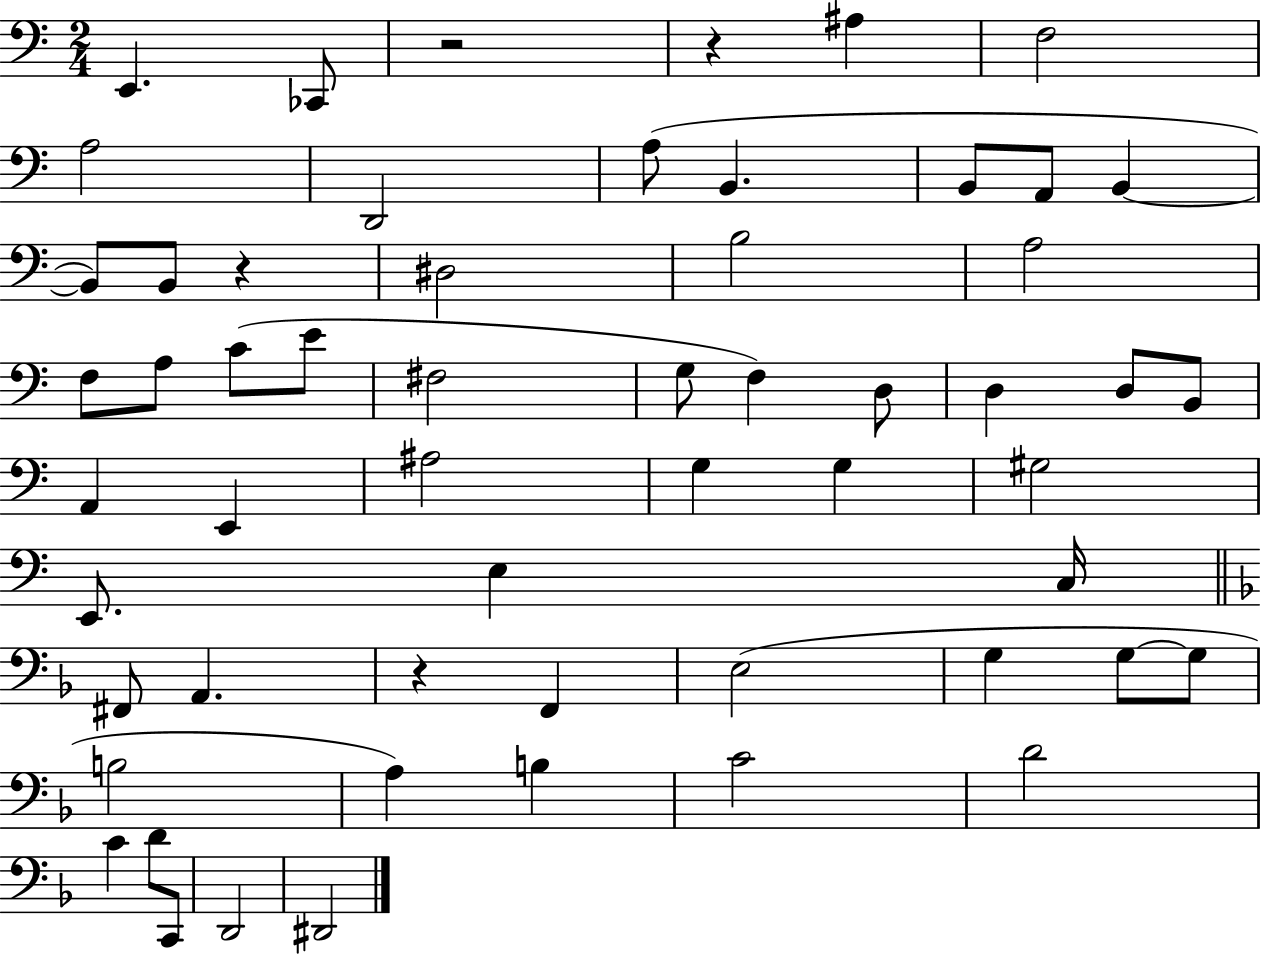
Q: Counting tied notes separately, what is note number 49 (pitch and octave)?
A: C4